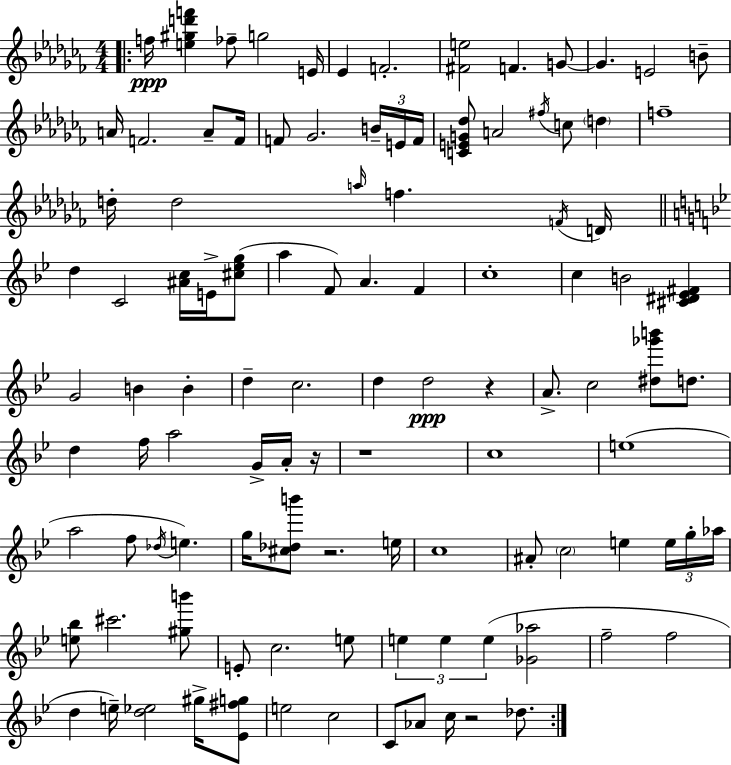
F5/s [E5,G#5,D6,F6]/q Fb5/e G5/h E4/s Eb4/q F4/h. [F#4,E5]/h F4/q. G4/e G4/q. E4/h B4/e A4/s F4/h. A4/e F4/s F4/e Gb4/h. 3(B4/s E4/s F4/s) [C4,E4,G4,Db5]/e A4/h {F#5/s} C5/e D5/q F5/w D5/s D5/h {A5/s} F5/q. {F4/s} D4/s D5/q C4/h [A#4,C5]/s E4/s [C#5,Eb5,G5]/e A5/q F4/e A4/q. F4/q C5/w C5/q B4/h [C#4,D#4,Eb4,F#4]/q G4/h B4/q B4/q D5/q C5/h. D5/q D5/h R/q A4/e. C5/h [D#5,Gb6,B6]/e D5/e. D5/q F5/s A5/h G4/s A4/s R/s R/w C5/w E5/w A5/h F5/e {Db5/s} E5/q. G5/s [C#5,Db5,B6]/e R/h. E5/s C5/w A#4/e C5/h E5/q 3(E5/s G5/s Ab5/s) [E5,Bb5]/e C#6/h. [G#5,B6]/e E4/e C5/h. E5/e 3(E5/q E5/q E5/q) [Gb4,Ab5]/h F5/h F5/h D5/q E5/s [D5,Eb5]/h G#5/s [Eb4,F#5,G5]/e E5/h C5/h C4/e Ab4/e C5/s R/h Db5/e.